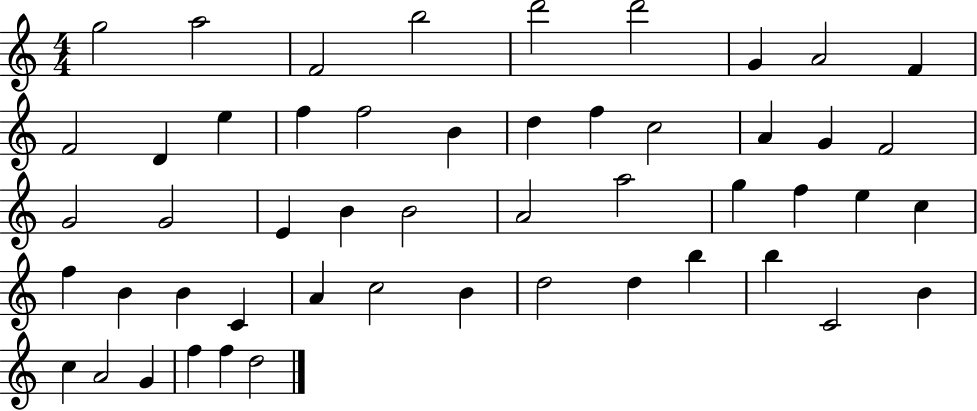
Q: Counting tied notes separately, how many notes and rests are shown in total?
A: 51